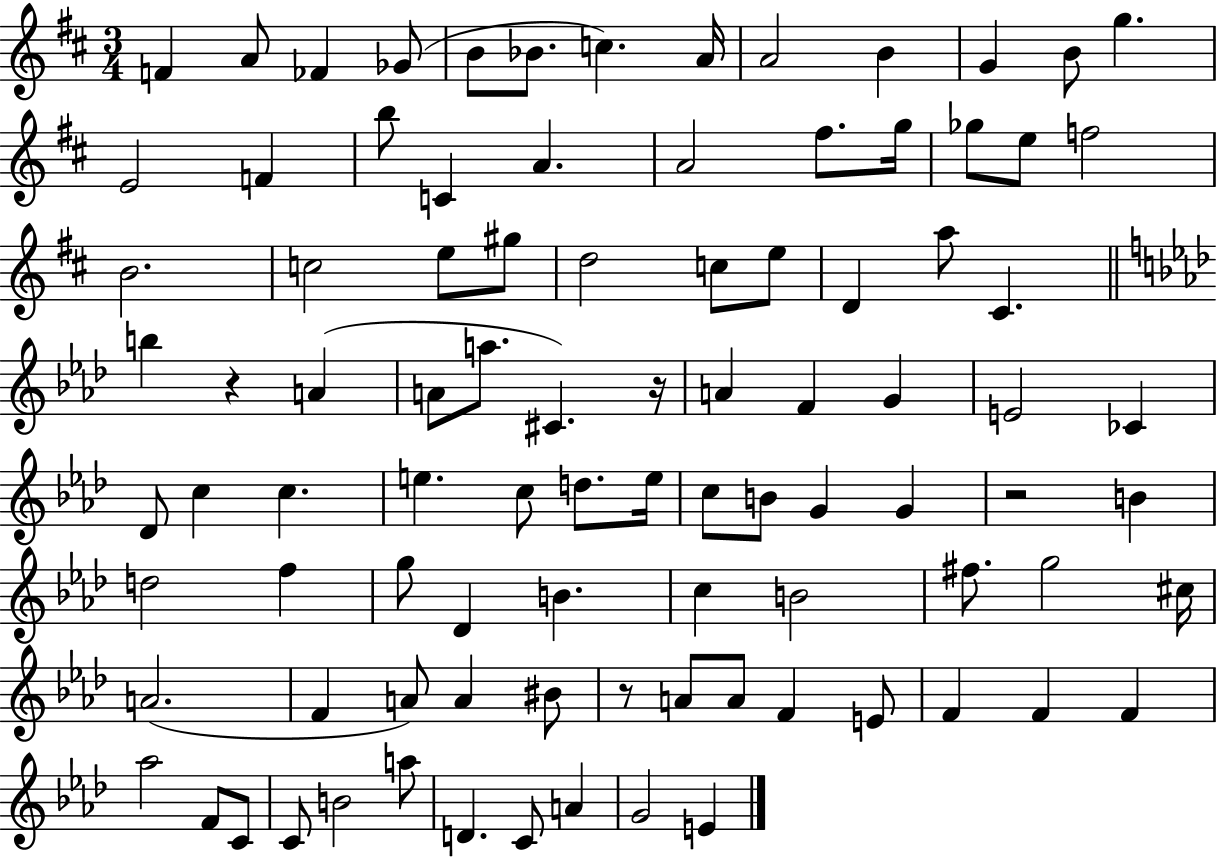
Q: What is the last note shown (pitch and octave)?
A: E4